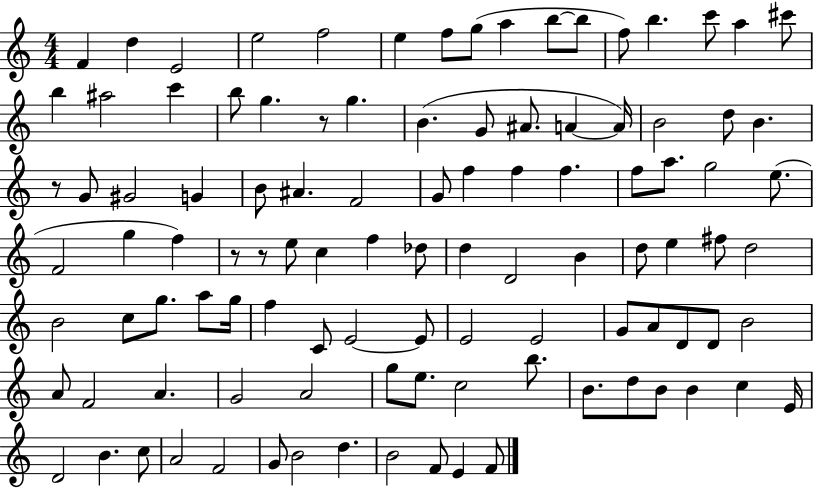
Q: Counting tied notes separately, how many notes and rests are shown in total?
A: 105